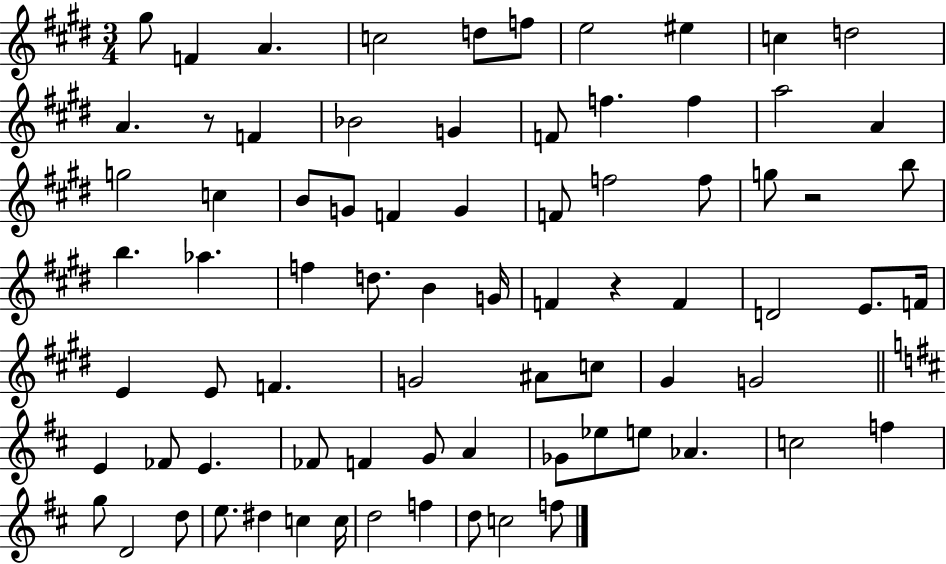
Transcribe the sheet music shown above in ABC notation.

X:1
T:
M:3/4
L:1/8
K:E
g =F2 A3 | =c4 =d =f | e4 ^e2 | =c2 =d4 |
A3 z =F2 | _B4 =G2 | =F =f3 =f2 | a4 A2 |
=g4 =c2 | B =G =F2 =G2 | =F =f4 =f | =g z4 b |
b3 _a3 | =f2 =d3/2 B2 =G/2 | =F2 z2 =F2 | =D4 E3/2 =F/2 |
E2 E =F3 | =G4 ^A =c | G2 =G4 ||
K:Bm
E2 _F E3 | _F =F2 G A2 | _G _e =e _A3 | =c4 =f2 |
g D4 d | e3/2 ^d2 =c2 =c/2 | d4 =f2 | d =c4 =f |]